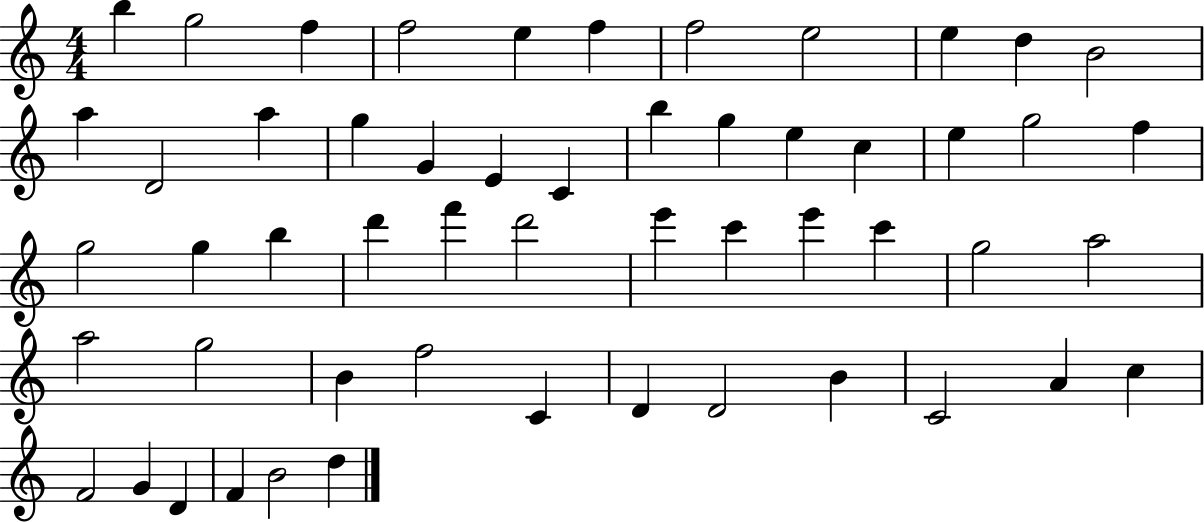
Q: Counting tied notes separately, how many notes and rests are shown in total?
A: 54